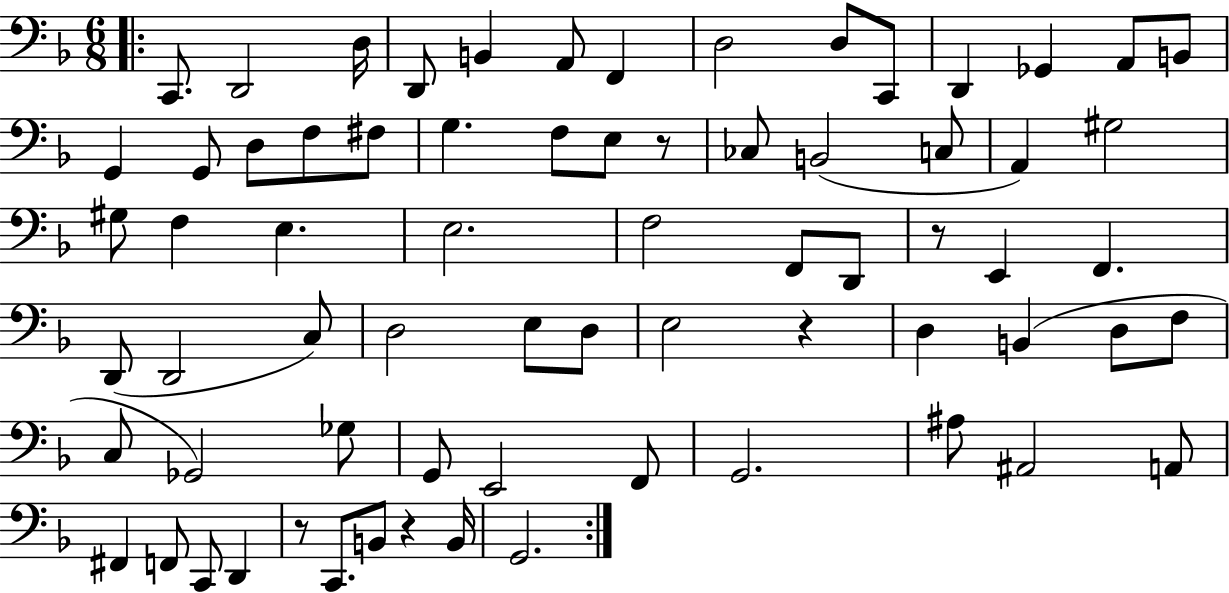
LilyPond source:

{
  \clef bass
  \numericTimeSignature
  \time 6/8
  \key f \major
  \repeat volta 2 { \bar ".|:" c,8. d,2 d16 | d,8 b,4 a,8 f,4 | d2 d8 c,8 | d,4 ges,4 a,8 b,8 | \break g,4 g,8 d8 f8 fis8 | g4. f8 e8 r8 | ces8 b,2( c8 | a,4) gis2 | \break gis8 f4 e4. | e2. | f2 f,8 d,8 | r8 e,4 f,4. | \break d,8( d,2 c8) | d2 e8 d8 | e2 r4 | d4 b,4( d8 f8 | \break c8 ges,2) ges8 | g,8 e,2 f,8 | g,2. | ais8 ais,2 a,8 | \break fis,4 f,8 c,8 d,4 | r8 c,8. b,8 r4 b,16 | g,2. | }
}